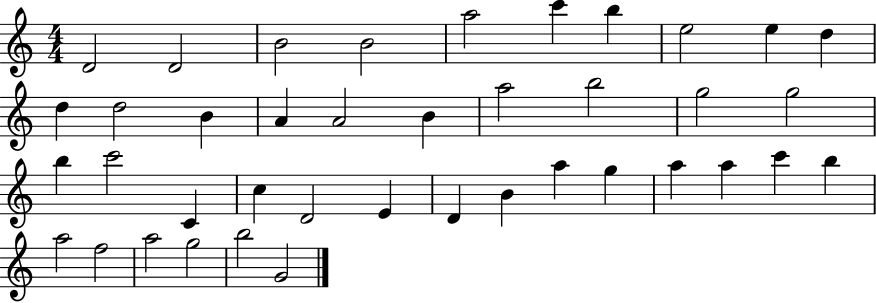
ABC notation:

X:1
T:
M:4/4
L:1/8
K:C
D4 D4 | B4 B4 | a4 c'2 b2 | e4 e2 d2 |
d2 d4 B2 | A2 A4 B2 | a4 b4 | g4 g4 |
b2 c'4 C2 | c2 D4 E2 | D2 B2 a2 g2 | a2 a2 c'2 b2 |
a4 f4 | a4 g4 | b4 G4 |]